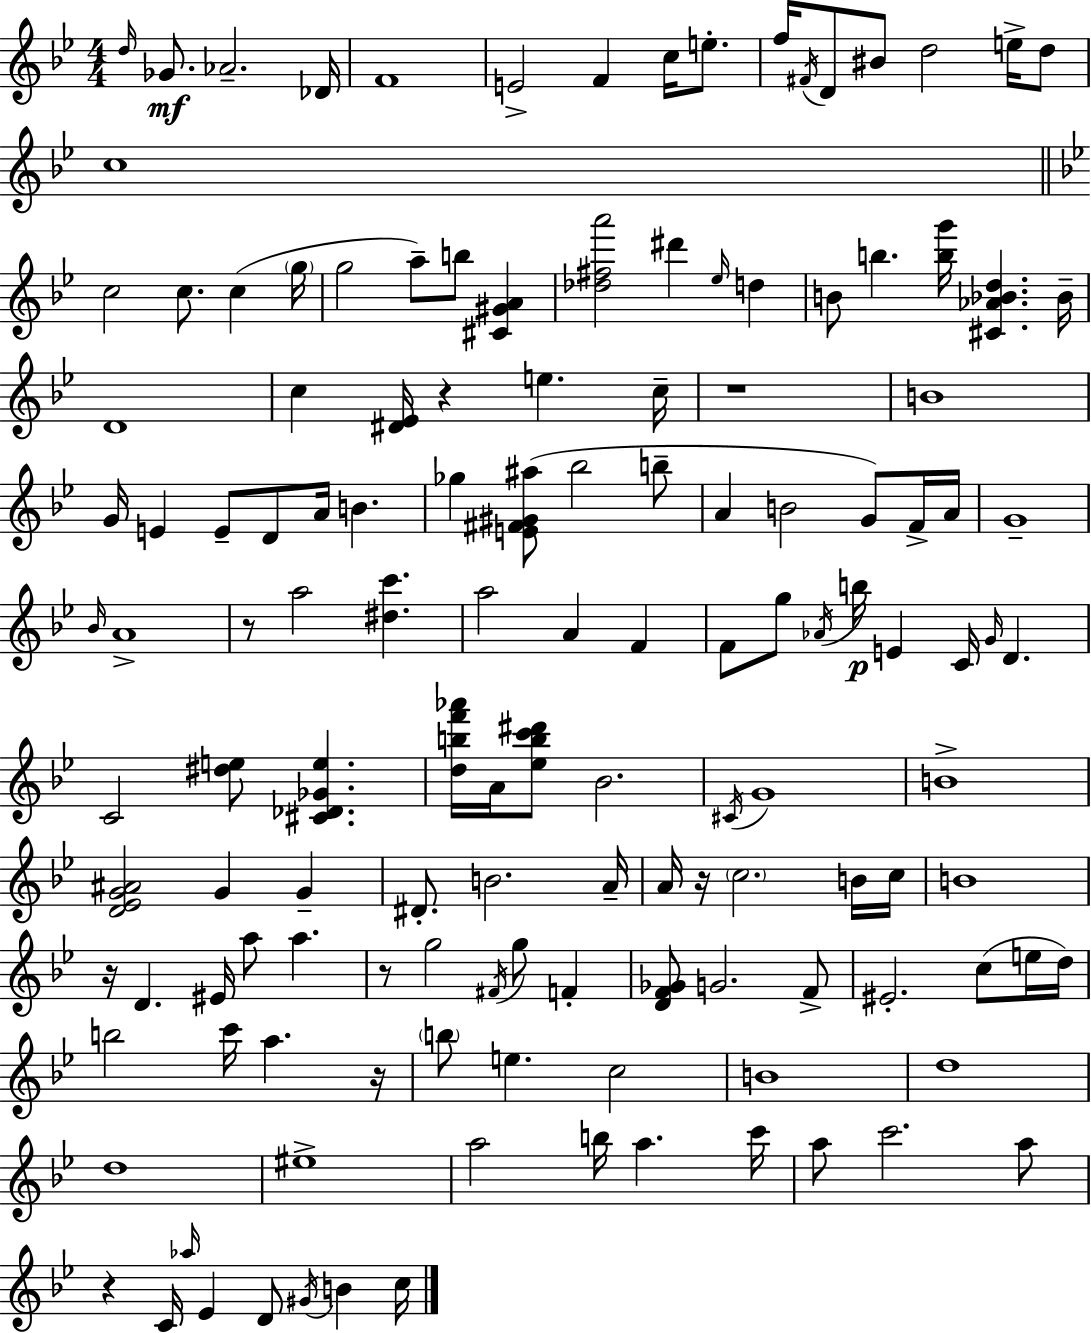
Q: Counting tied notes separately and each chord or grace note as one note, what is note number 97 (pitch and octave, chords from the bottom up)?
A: G5